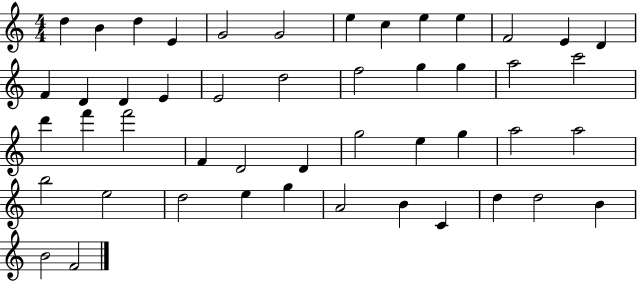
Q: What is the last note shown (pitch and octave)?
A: F4